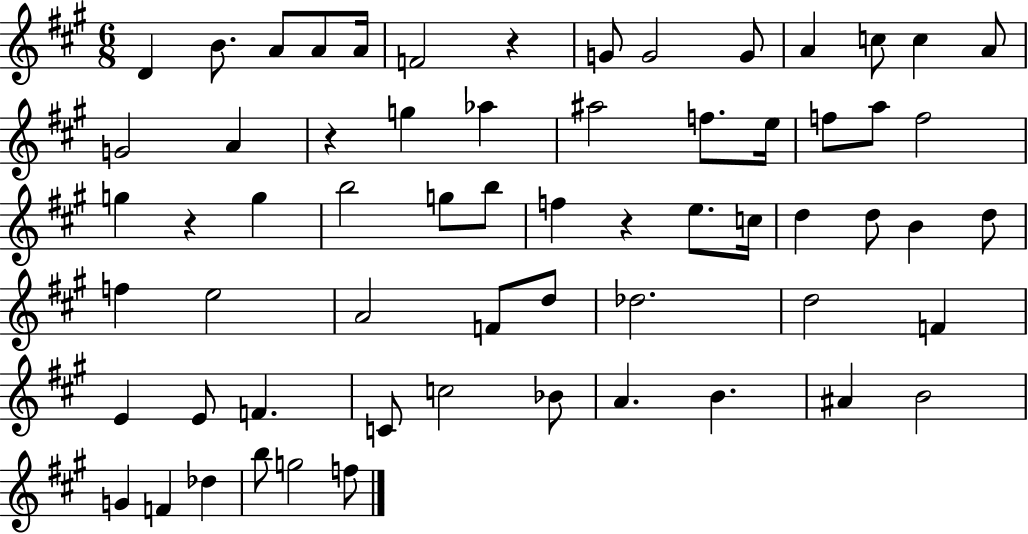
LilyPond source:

{
  \clef treble
  \numericTimeSignature
  \time 6/8
  \key a \major
  d'4 b'8. a'8 a'8 a'16 | f'2 r4 | g'8 g'2 g'8 | a'4 c''8 c''4 a'8 | \break g'2 a'4 | r4 g''4 aes''4 | ais''2 f''8. e''16 | f''8 a''8 f''2 | \break g''4 r4 g''4 | b''2 g''8 b''8 | f''4 r4 e''8. c''16 | d''4 d''8 b'4 d''8 | \break f''4 e''2 | a'2 f'8 d''8 | des''2. | d''2 f'4 | \break e'4 e'8 f'4. | c'8 c''2 bes'8 | a'4. b'4. | ais'4 b'2 | \break g'4 f'4 des''4 | b''8 g''2 f''8 | \bar "|."
}